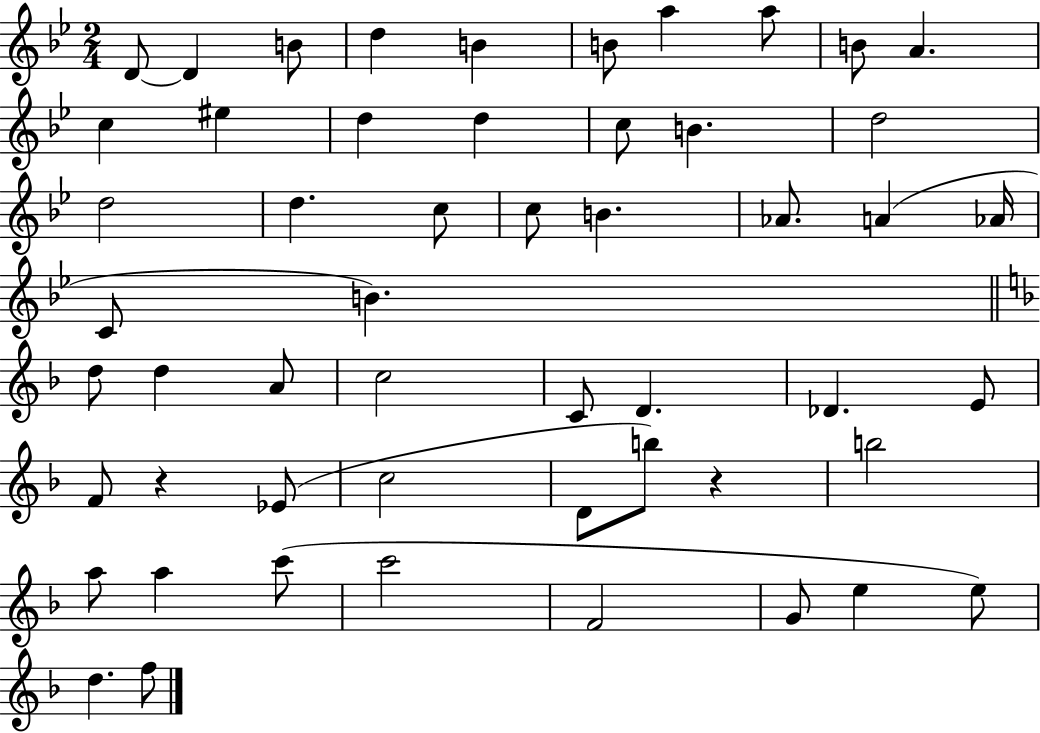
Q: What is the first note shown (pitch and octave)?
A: D4